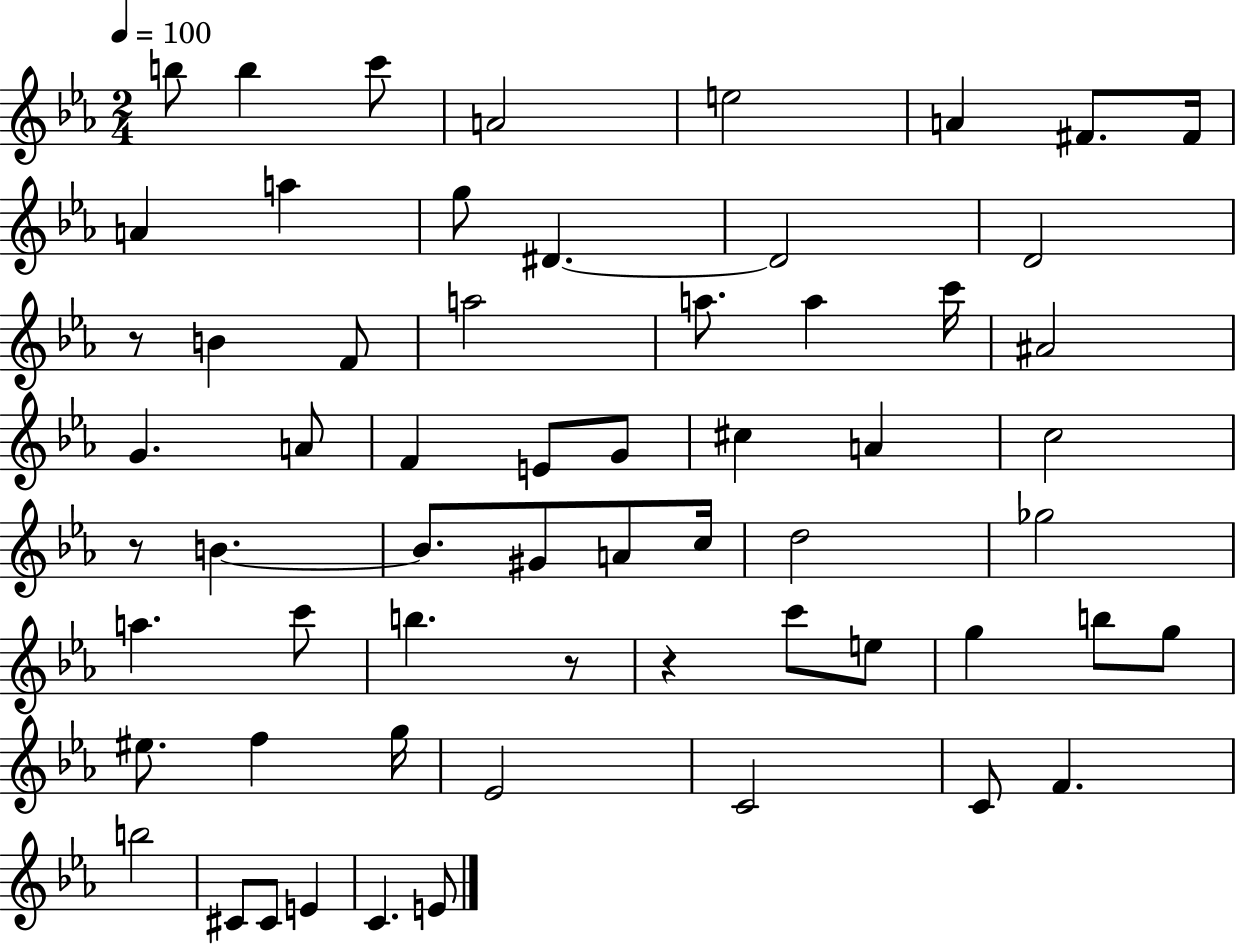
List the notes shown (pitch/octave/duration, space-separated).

B5/e B5/q C6/e A4/h E5/h A4/q F#4/e. F#4/s A4/q A5/q G5/e D#4/q. D#4/h D4/h R/e B4/q F4/e A5/h A5/e. A5/q C6/s A#4/h G4/q. A4/e F4/q E4/e G4/e C#5/q A4/q C5/h R/e B4/q. B4/e. G#4/e A4/e C5/s D5/h Gb5/h A5/q. C6/e B5/q. R/e R/q C6/e E5/e G5/q B5/e G5/e E#5/e. F5/q G5/s Eb4/h C4/h C4/e F4/q. B5/h C#4/e C#4/e E4/q C4/q. E4/e